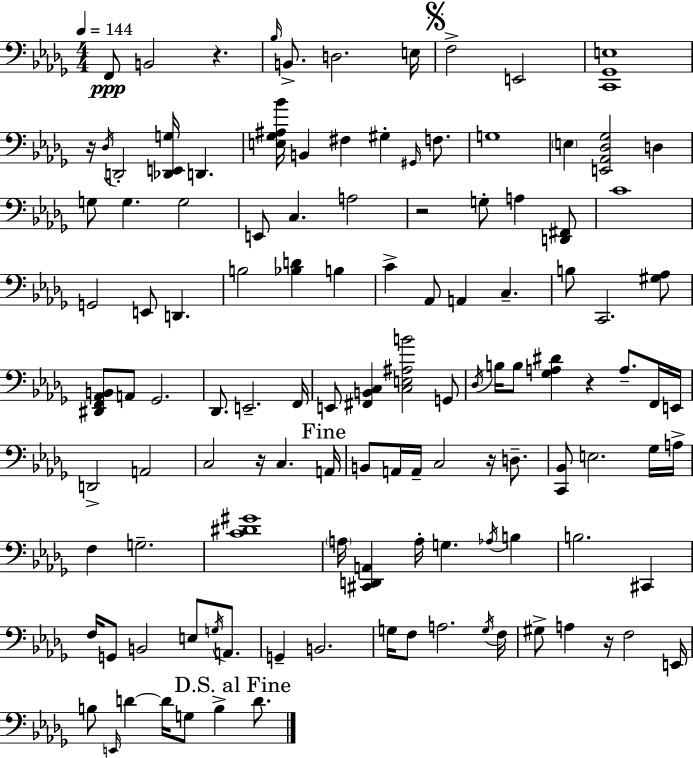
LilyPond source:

{
  \clef bass
  \numericTimeSignature
  \time 4/4
  \key bes \minor
  \tempo 4 = 144
  f,8\ppp b,2 r4. | \grace { bes16 } b,8.-> d2. e16 | \mark \markup { \musicglyph "scripts.segno" } f2-> e,2 | <c, ges, e>1 | \break r16 \acciaccatura { des16 } d,2-. <des, e, g>16 d,4. | <e ges ais bes'>16 b,4 fis4 gis4-. \grace { gis,16 } f8. | g1 | \parenthesize e4 <e, aes, des ges>2 d4 | \break g8 g4. g2 | e,8 c4. a2 | r2 g8-. a4 <d, fis,>8 | c'1 | \break g,2 e,8 d,4. | b2 <bes d'>4 b4 | c'4-> aes,8 a,4 c4.-- | b8 c,2. <gis aes>8 | \break <dis, f, aes, b,>8 a,8 ges,2. | des,8. e,2.-- f,16 | e,8 <fis, b, c>4 <c e ais b'>2 g,8 | \acciaccatura { des16 } b16 b8 <ges a dis'>4 r4 a8.-- f,16 e,16 | \break d,2-> a,2 | c2 r16 c4. a,16 | \once \override Score.RehearsalMark.break-visibility = #begin-of-line-invisible \once \override Score.RehearsalMark.self-alignment-X = #RIGHT \mark "Fine" b,8 a,16 a,16-- c2 r16 d8.-- | <c, bes,>8 e2. ges16 a16-> | \break f4 g2.-- | <c' dis' gis'>1 | \parenthesize a16 <cis, d, a,>4 a16-. g4. \acciaccatura { aes16 } b4 | b2. cis,4 | \break f16 g,8 b,2 e8 \acciaccatura { g16 } a,8. | g,4-- b,2. | g16 f8 a2. \acciaccatura { g16 } f16 | gis8-> a4 r16 f2 e,16 | \break b8 \grace { e,16 } d'4~ d'16 g8 b4-> d'8. | \once \override Score.RehearsalMark.break-visibility = #begin-of-line-invisible \once \override Score.RehearsalMark.self-alignment-X = #RIGHT \mark "D.S. al Fine" \bar "|."
}